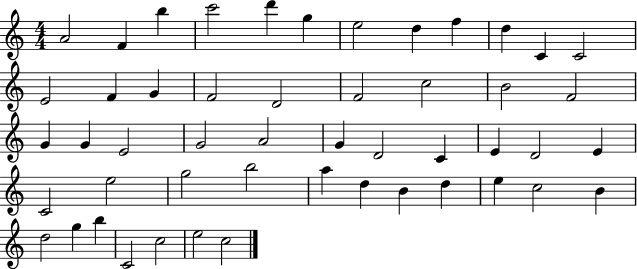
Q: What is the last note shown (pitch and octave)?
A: C5